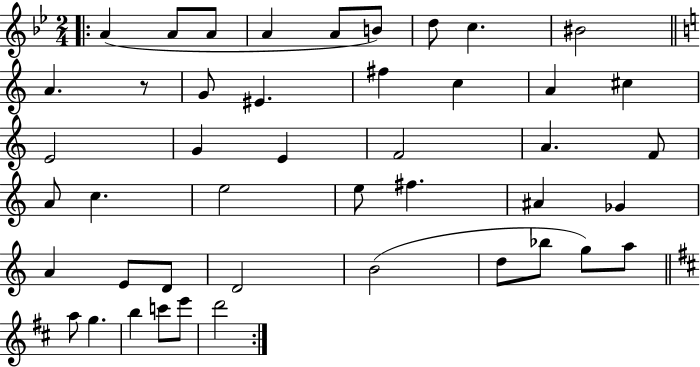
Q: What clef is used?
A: treble